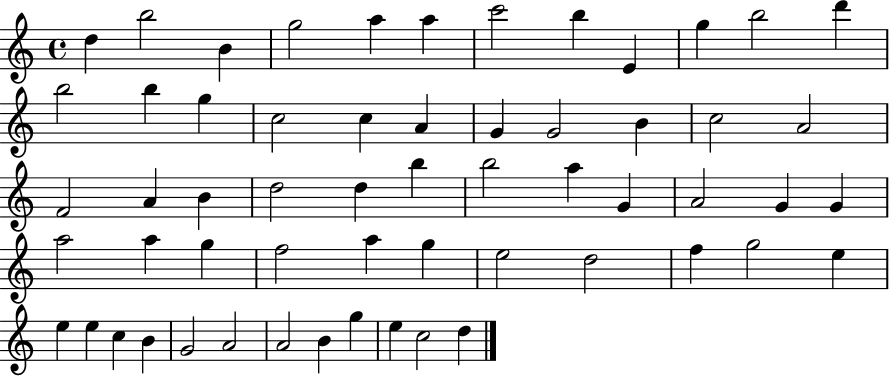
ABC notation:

X:1
T:
M:C
L:1/8
K:C
d2 b4 B2 | g4 a2 a2 | c'4 b2 E2 | g2 b4 d'2 |
b4 b2 g2 | c4 c2 A2 | G2 G4 B2 | c4 A4 |
F4 A2 B2 | d4 d2 b2 | b4 a2 G2 | A4 G2 G2 |
a4 a2 g2 | f4 a2 g2 | e4 d4 | f2 g4 e2 |
e2 e2 c2 B2 | G4 A4 | A4 B2 g2 | e2 c4 d2 |]